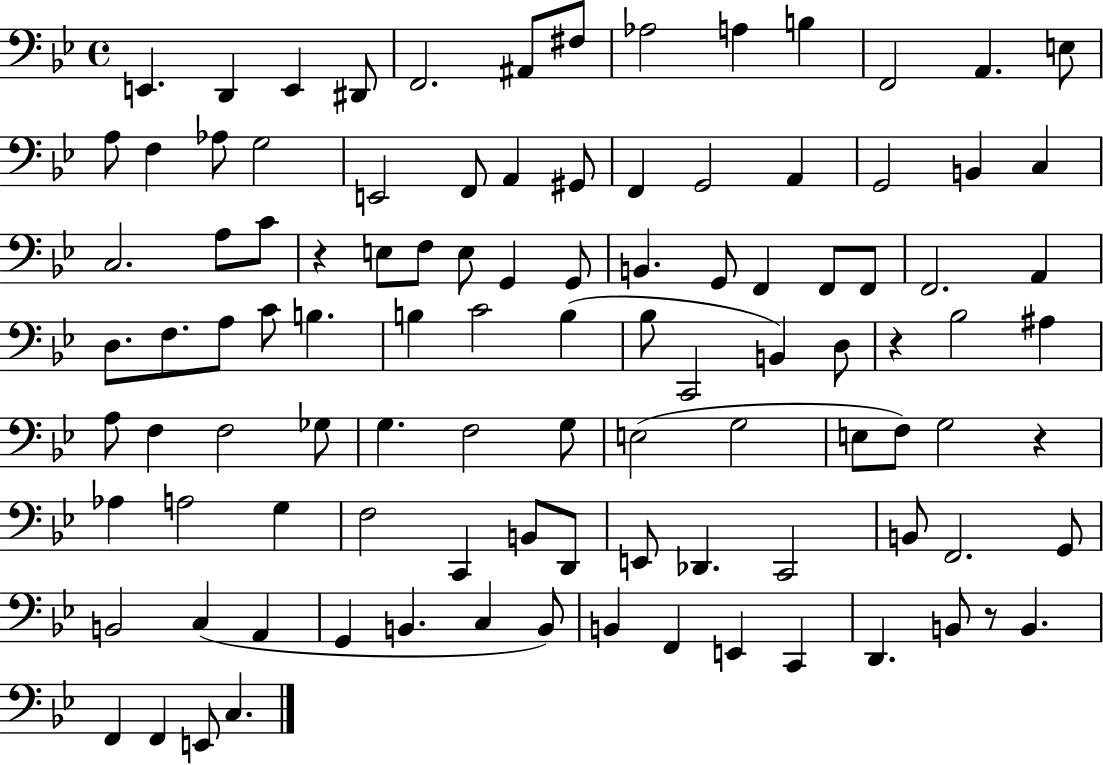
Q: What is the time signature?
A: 4/4